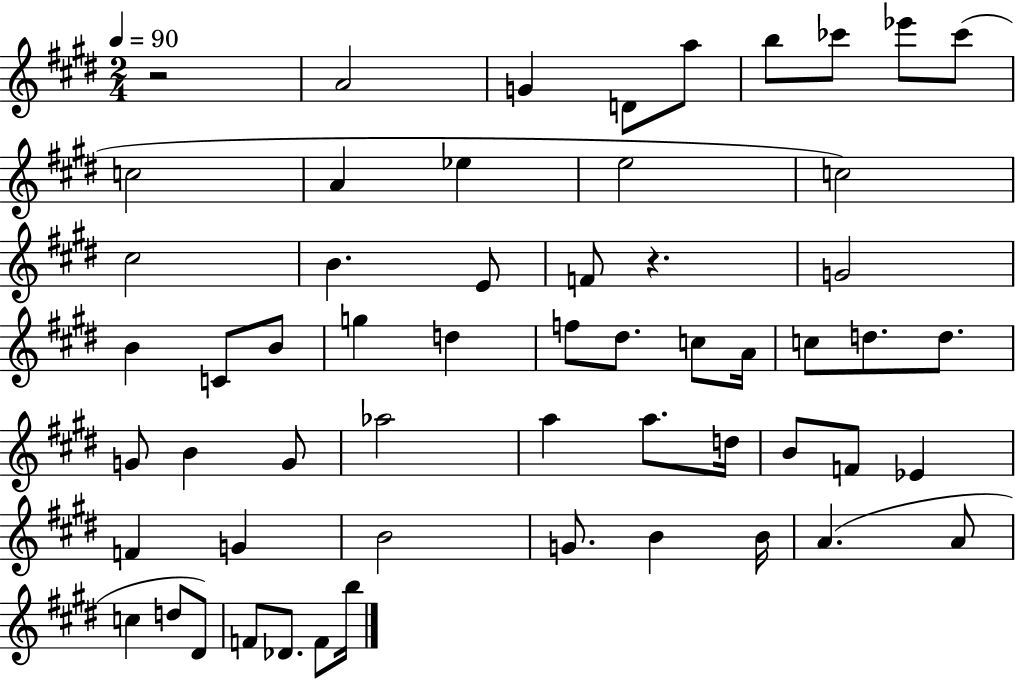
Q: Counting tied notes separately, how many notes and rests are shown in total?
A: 57